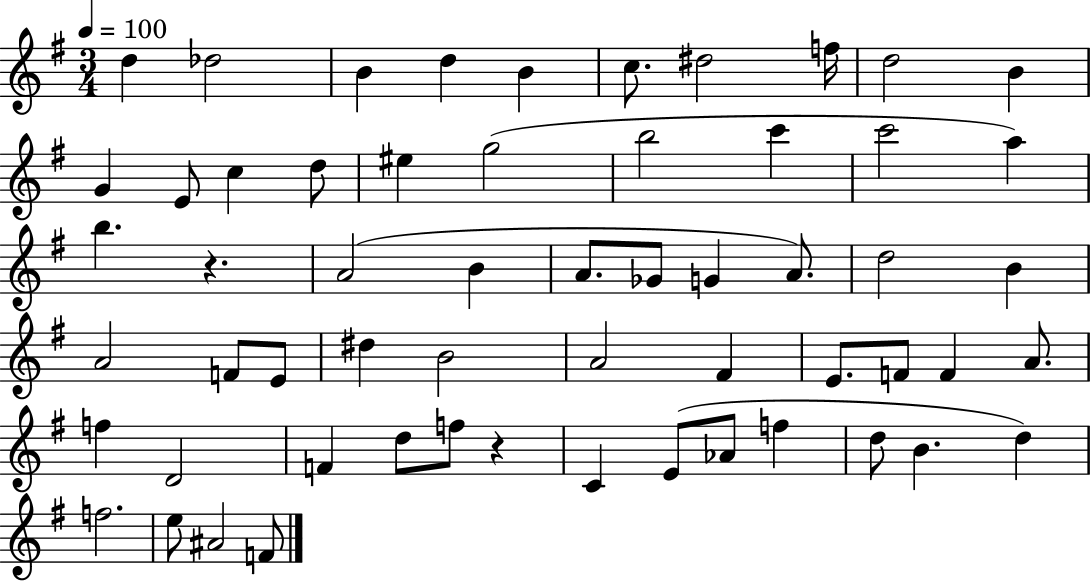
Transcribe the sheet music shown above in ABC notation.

X:1
T:
M:3/4
L:1/8
Q:1/4=100
K:G
d2 _d4 | B2 d2 B2 | c3/2 ^d4 =f/2 | d4 B2 |
G2 E c2 d | ^e2 (g4 | b4 c'2 | c'4 a2) |
b3 z3 | (A4 B2 | A3/2 _G =G2 A3/2) | d4 B2 |
A4 =F E | ^d2 B4 | A4 F2 | E3/2 =F =F2 A3/2 |
=f2 D4 | =F2 d =f z2 | C2 (E _A =f2 | d B3 d2) |
=f6 | e ^A4 =F |]